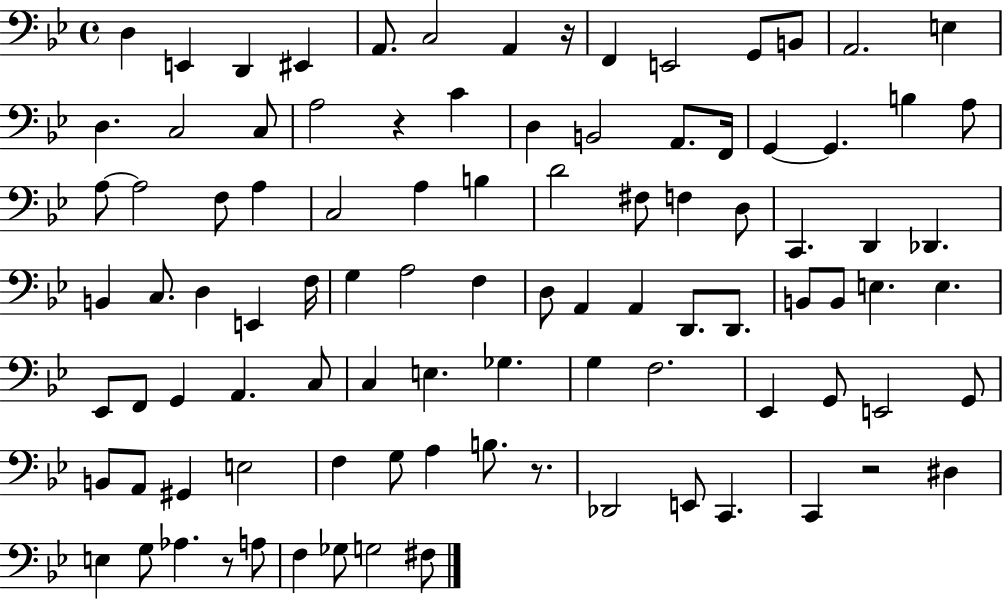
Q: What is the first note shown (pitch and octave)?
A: D3